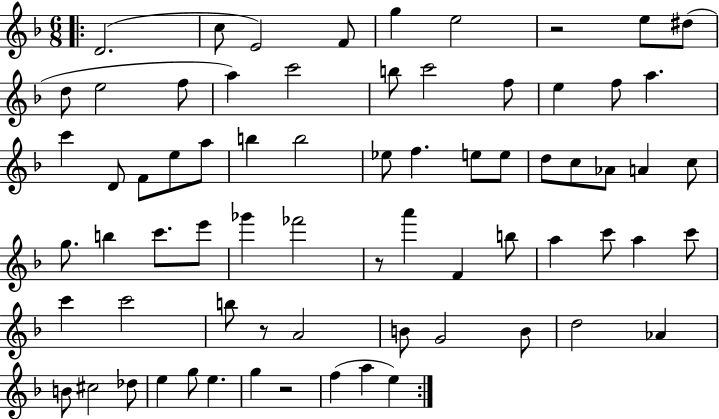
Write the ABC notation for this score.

X:1
T:
M:6/8
L:1/8
K:F
|: (D6 | c E4) F | g2 e4 | z4 e (^d |
d e4 f | a2) c'4 | =b c'4 f | e2 f a3 |
c'2 D F e a | =b2 =b4 | _e f3 =e =e | d c _A =A2 c |
g3/2 =b2 c'3/2 e' | _g'2 _f'4 | z a'2 F2 =b | a2 c' a2 c' |
c'2 c'4 | =b z A4 | =B G4 =B | d4 _A2 |
=B ^c4 _d | e2 g e3 | g2 z4 | (f2 a2 e2) :|